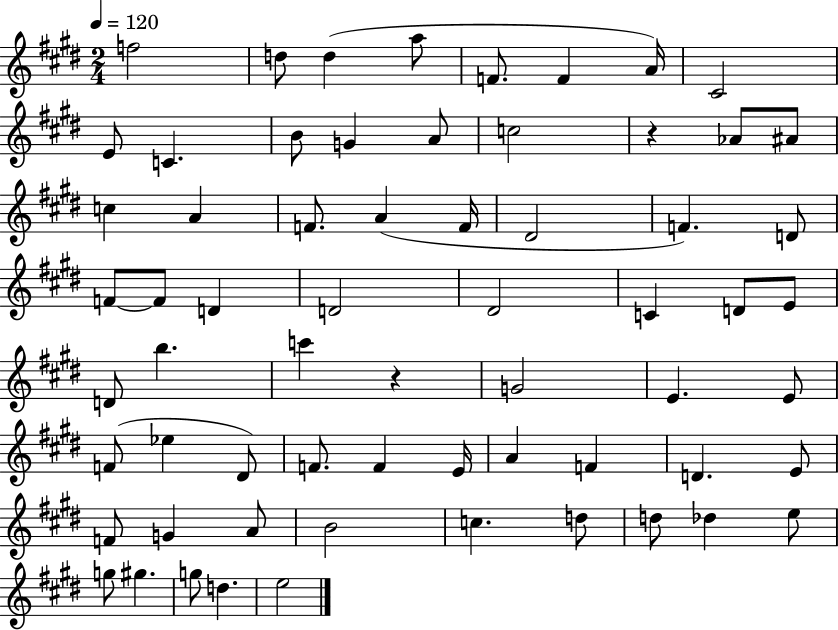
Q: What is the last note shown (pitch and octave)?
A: E5